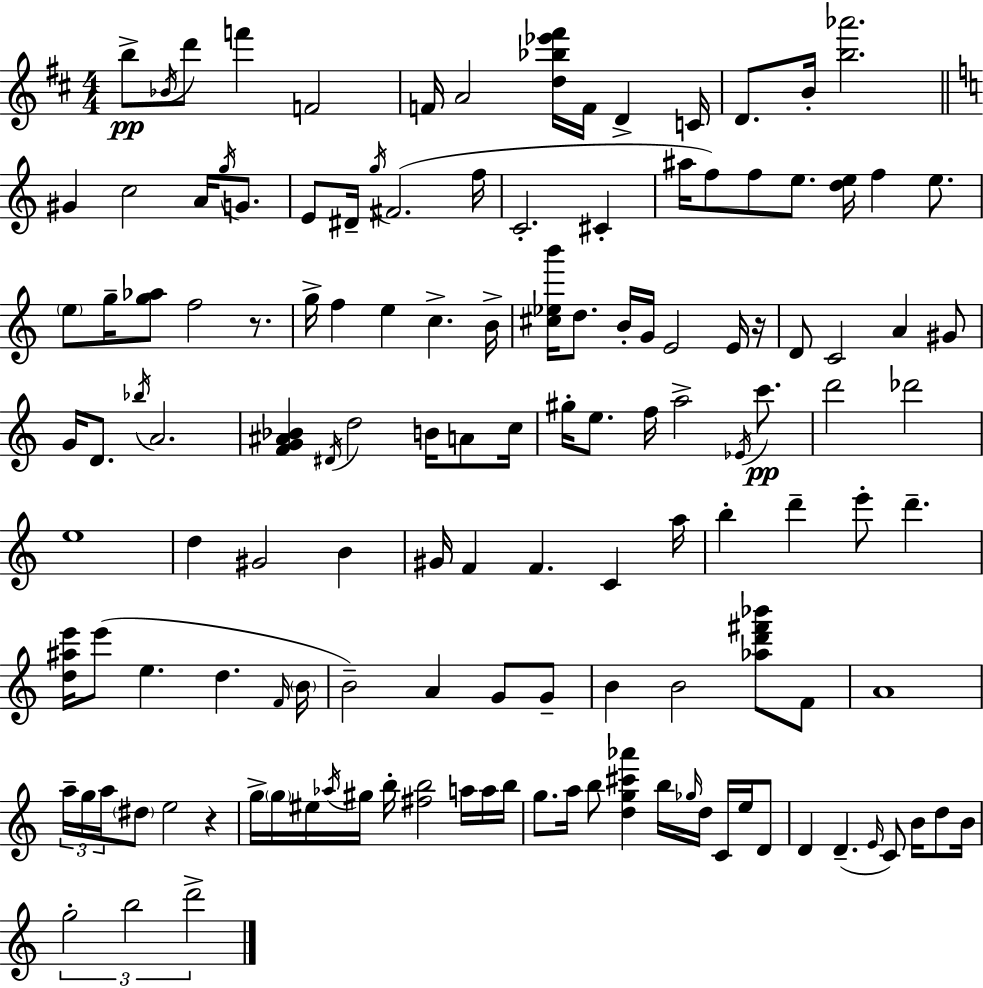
B5/e {Bb4/s} D6/e F6/q F4/h F4/s A4/h [D5,Bb5,Eb6,F#6]/s F4/s D4/q C4/s D4/e. B4/s [B5,Ab6]/h. G#4/q C5/h A4/s {G5/s} G4/e. E4/e D#4/s {G5/s} F#4/h. F5/s C4/h. C#4/q A#5/s F5/e F5/e E5/e. [D5,E5]/s F5/q E5/e. E5/e G5/s [G5,Ab5]/e F5/h R/e. G5/s F5/q E5/q C5/q. B4/s [C#5,Eb5,B6]/s D5/e. B4/s G4/s E4/h E4/s R/s D4/e C4/h A4/q G#4/e G4/s D4/e. {Bb5/s} A4/h. [F4,G4,A#4,Bb4]/q {D#4/s} D5/h B4/s A4/e C5/s G#5/s E5/e. F5/s A5/h {Eb4/s} C6/e. D6/h Db6/h E5/w D5/q G#4/h B4/q G#4/s F4/q F4/q. C4/q A5/s B5/q D6/q E6/e D6/q. [D5,A#5,E6]/s E6/e E5/q. D5/q. {F4/s} B4/s B4/h A4/q G4/e G4/e B4/q B4/h [Ab5,D6,F#6,Bb6]/e F4/e A4/w 3(A5/s G5/s A5/s) D#5/e E5/h R/q G5/s G5/s E#5/s {Ab5/s} G#5/s B5/s [F#5,B5]/h A5/s A5/s B5/s G5/e. A5/s B5/e [D5,G5,C#6,Ab6]/q B5/s {Gb5/s} D5/s C4/s E5/s D4/e D4/q D4/q. {E4/s} C4/e B4/s D5/e B4/s 3(G5/h B5/h D6/h)